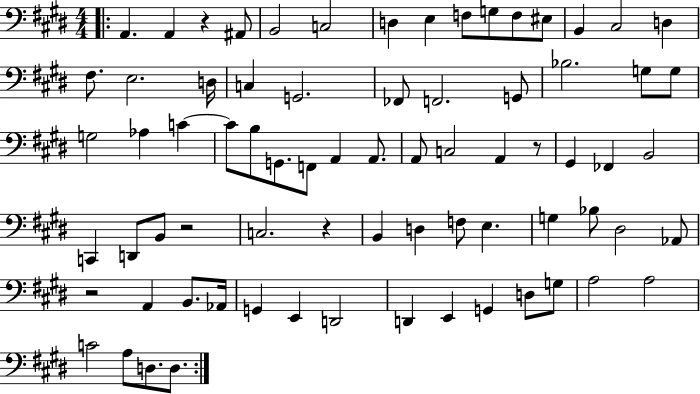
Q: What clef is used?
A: bass